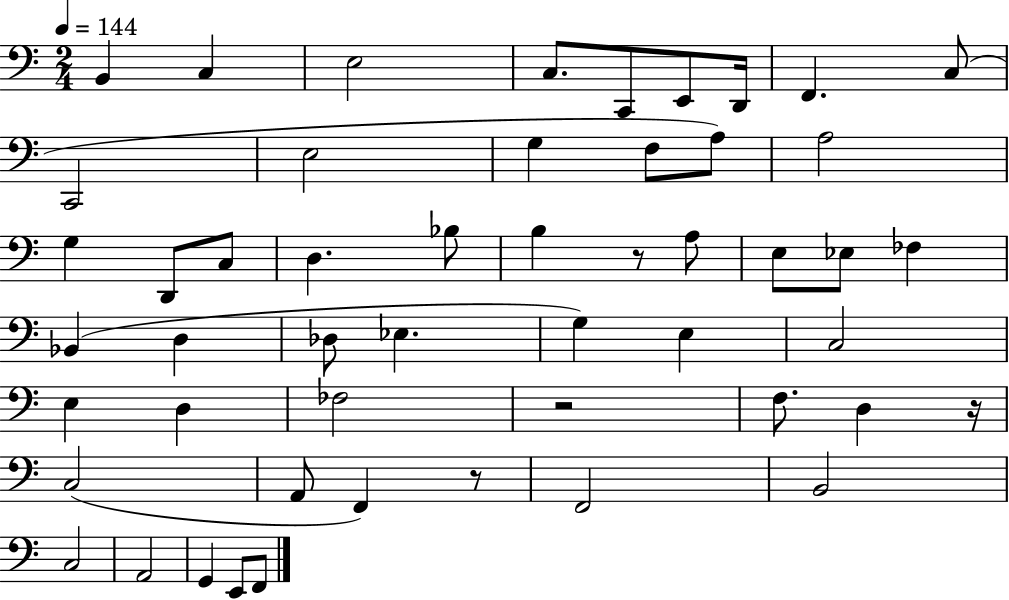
X:1
T:
M:2/4
L:1/8
Q:1/4=144
K:C clef=bass
B,,2 C,2 | E,4 | C,3/2 C,, E,, D,,/2 | F,,3 (C, |
C,,4 | E,4 | G,2 F, A,) | A,4 |
G,2 D,, C, | D,3 _B, | B,2 z A, | E, _E, _F,2 |
(_B,,2 D,2 | _D, _E,3 | G,2) E,2 | C,4 |
E,2 D,2 | _F,4 | z4 | F,3/2 D,2 z/2 |
(C,4 | A,, F,,2) z | F,,4 | B,,4 |
C,4 | A,,4 | G,,2 E,, F,, |]